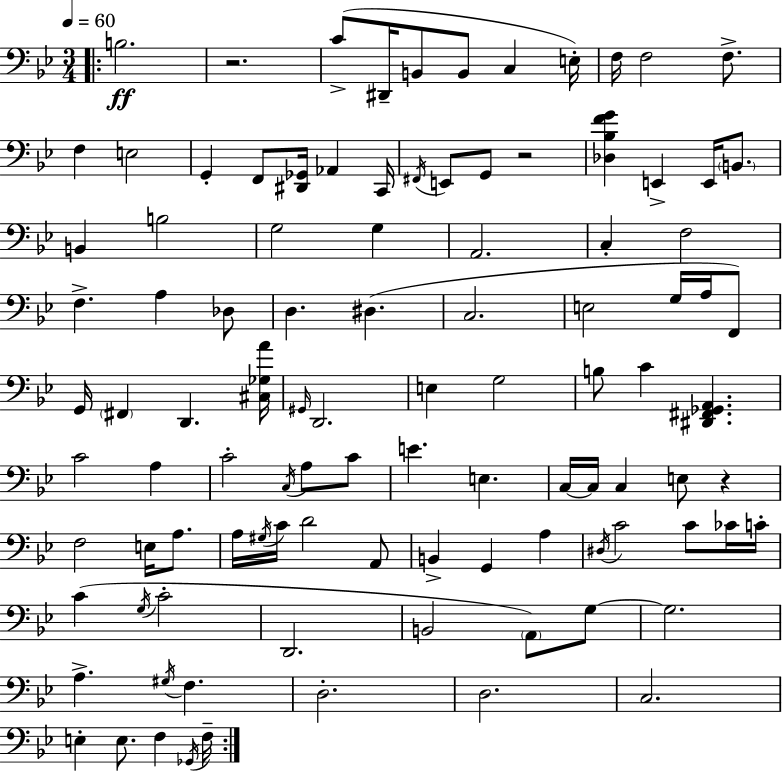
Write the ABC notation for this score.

X:1
T:
M:3/4
L:1/8
Q:1/4=60
K:Bb clef=bass
|: !ff!=B,6 | z6 | (!accent!C !tenuto!^D,,/2 =B,, =B,, C,2 .=E,/2) | F,/2 F,4 !accent!F,3/2 |
F,2 =E,4 | .G,,2 F,, [^D,,_G,,]/2 _A,,2 C,,/2 | {/^F,,/2} =E,, G,, z4 | [_D,B,FG]2 !accent!=E,,2 =E,,/2 =B,,3/2 |
=B,,2 =B,4 | G,4 G,2 | A,,6 | .C,2 F,4 |
!accent!F,3 A,2 _D, | D,3 (^D,3 | C,6 | =E,4 G,/2 A,/2 F,,) |
G,,/2 ^F,,2 D,,3 [^C,_G,A]/2 | {^G,,/2} D,,6 | =E,2 G,4 | =B, C2 [^D,,^F,,_G,,A,,]3 |
C4 A,2 | .C4 {/C,/2} A, C | =E3 =E,3 | C,/2- C,/2 C,2 =E, z2 |
F,4 =E,/2 A,3/2 | A,/2 {/^G,/2} C/2 D4 A,, | !accent!=B,,2 G,,2 A,2 | {/^D,/2} C4 C _C/2 .=C/2 |
(C2 {/G,/2} .C4 | D,,6 | =B,,4 A,,) G,- | G,6 |
!accent!A,3 {/^G,/2} F,3 | .D,6 | D,6 | C,6 |
.=E,2 =E,3/2 F,2 {/_G,,/2} !tenuto!F,/2 :|